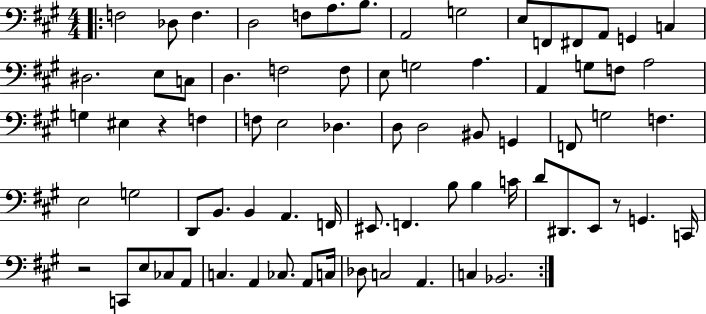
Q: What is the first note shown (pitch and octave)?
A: F3